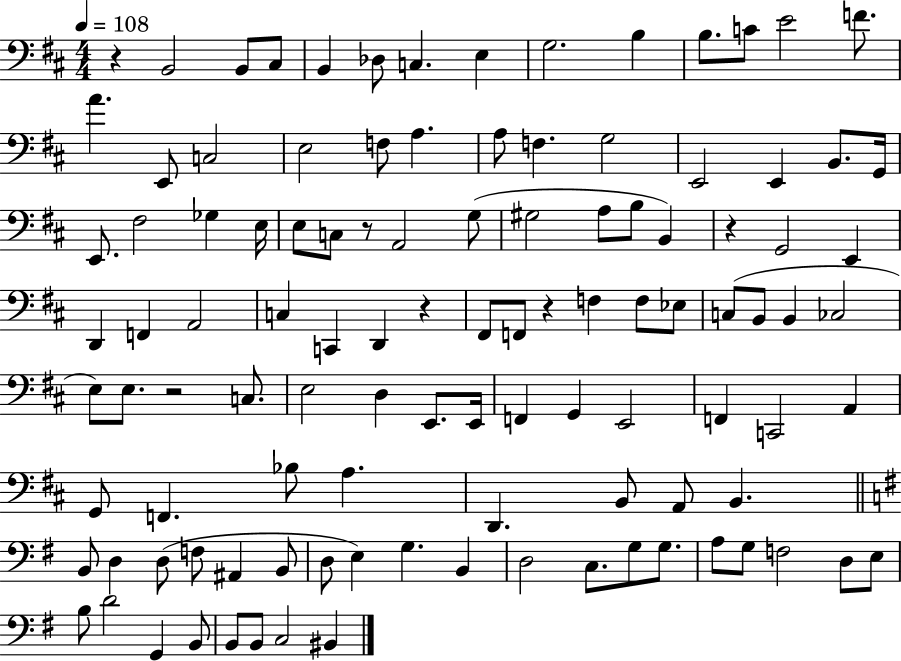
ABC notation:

X:1
T:
M:4/4
L:1/8
Q:1/4=108
K:D clef=bass
z2 B,,4 B,, C, | B,,2 _D, =C,3 E,2 | G,6 B,2 | B,3/2 =C E4 =F3/2 |
A3 E,, =C,4 | E,4 =F, A,3 | A, =F,3 G,4 | E,,4 E,,2 B,,3/2 G,,/2 |
E,,3/2 F,4 _G,2 E,/2 | E, =C, z A,,4 (G, | ^G,4 A, B, B,,2) | z2 G,,4 E,,2 |
D,,2 =F,,2 A,,4 | =C,2 =C,,2 D,,2 z2 | F,, =F,, z2 =F,2 =F, _E, | (=C, B,, B,,2 _C,4 |
E,) E,3/2 z4 =C,3/2 | E,4 D,2 E,,3/2 E,,/2 | =F,,2 G,,2 E,,4 | =F,,2 =C,,4 A,,2 |
G,, =F,,3 _B, A,3 | D,,3 B,, A,, B,,3 ||
K:G clef=bass
B,, D,2 (D, =F, ^A,,2 B,, | D, E,2) G,3 B,,2 | D,4 C,3/2 G, G,3/2 | A, G, =F,4 D, E, |
B, D4 G,,2 B,, | B,, B,, C,4 ^B,,2 |]